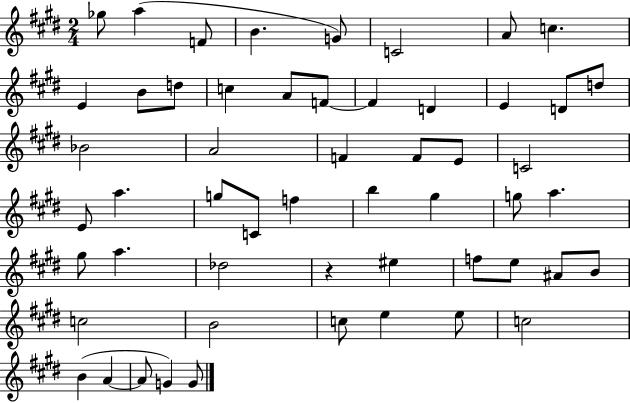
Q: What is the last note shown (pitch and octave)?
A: G4